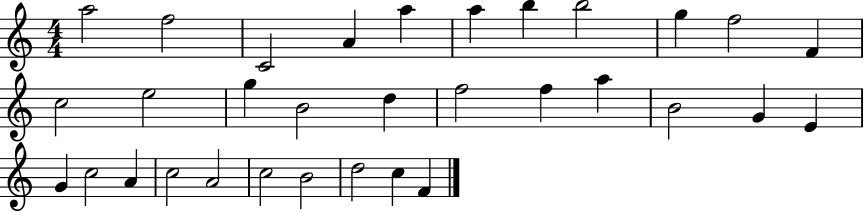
A5/h F5/h C4/h A4/q A5/q A5/q B5/q B5/h G5/q F5/h F4/q C5/h E5/h G5/q B4/h D5/q F5/h F5/q A5/q B4/h G4/q E4/q G4/q C5/h A4/q C5/h A4/h C5/h B4/h D5/h C5/q F4/q